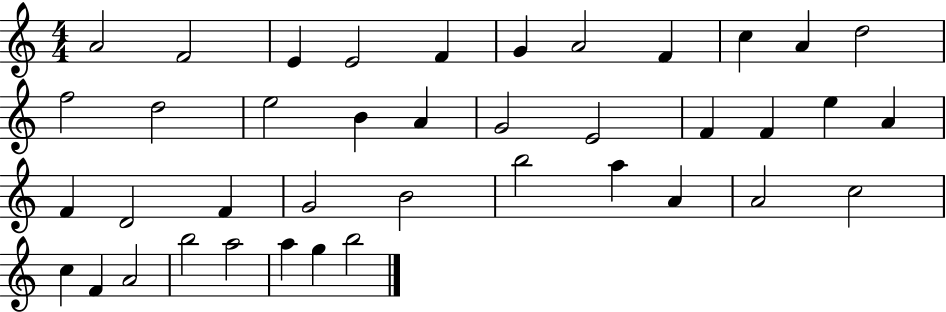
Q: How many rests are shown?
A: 0